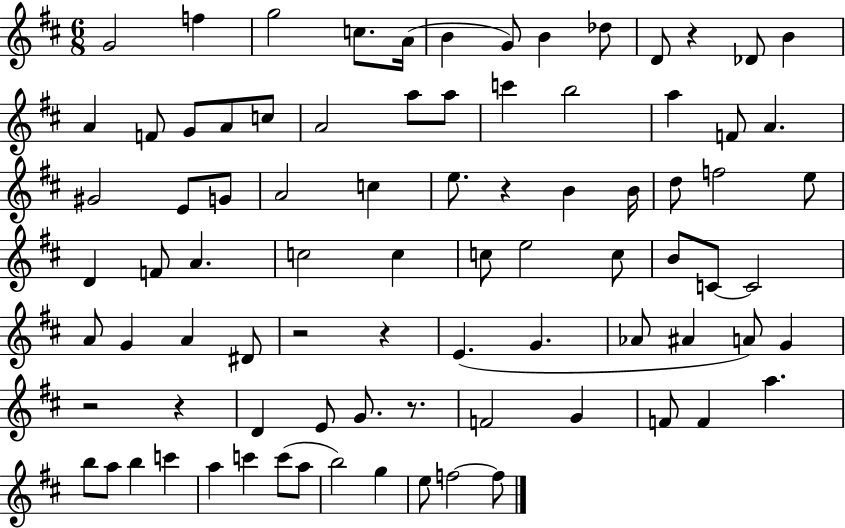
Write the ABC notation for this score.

X:1
T:
M:6/8
L:1/8
K:D
G4 =f2 | g4 =c3/2 (A/2 | B2 G) B2 _d | D z2 _D B2 |
A2 =F G A =c | A4 a a | =c'2 b4 | a2 =F A3 |
^G4 E =G | A4 =c2 | e3/2 z2 B2 B/2 | d =f4 e |
D2 =F A3 | =c4 =c2 | =c e4 =c | B =C- =C4 |
A G2 A2 ^D | z4 z2 | (E3 G3 | _A ^A2 =A) G2 |
z4 z2 | D2 E G3/2 z3/2 | =F4 G2 | =F =F2 a3 |
b a b2 =c'2 | a2 =c'2 (=c' a | b4) g2 | e =f4- =f |]